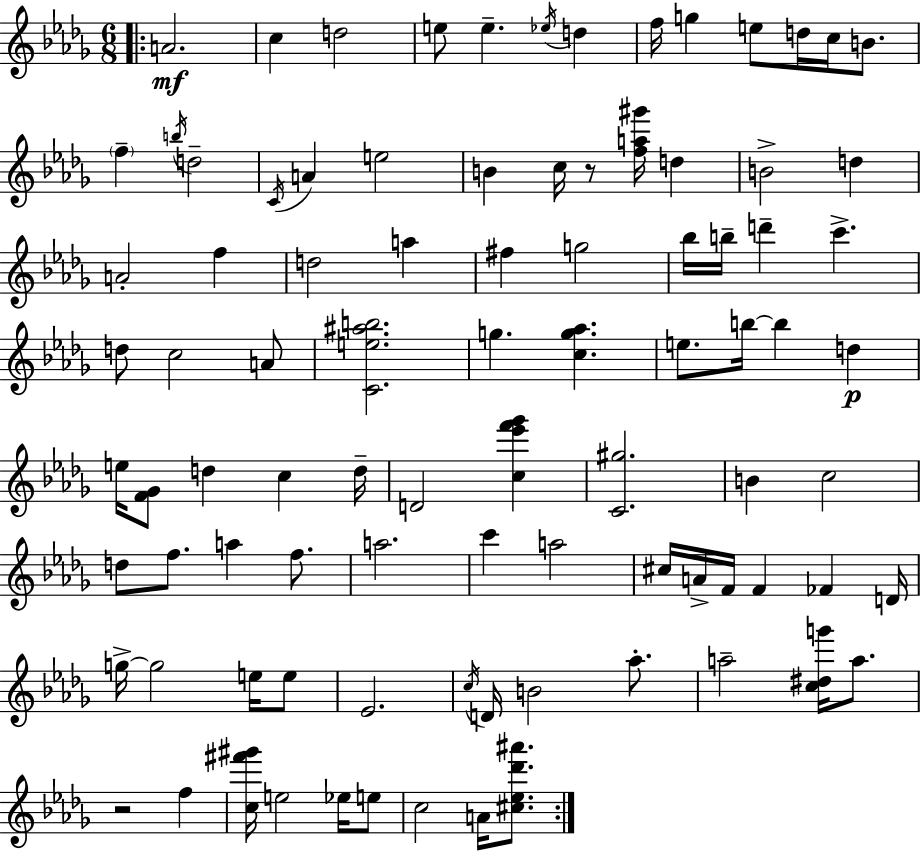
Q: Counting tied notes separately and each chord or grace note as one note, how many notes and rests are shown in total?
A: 90